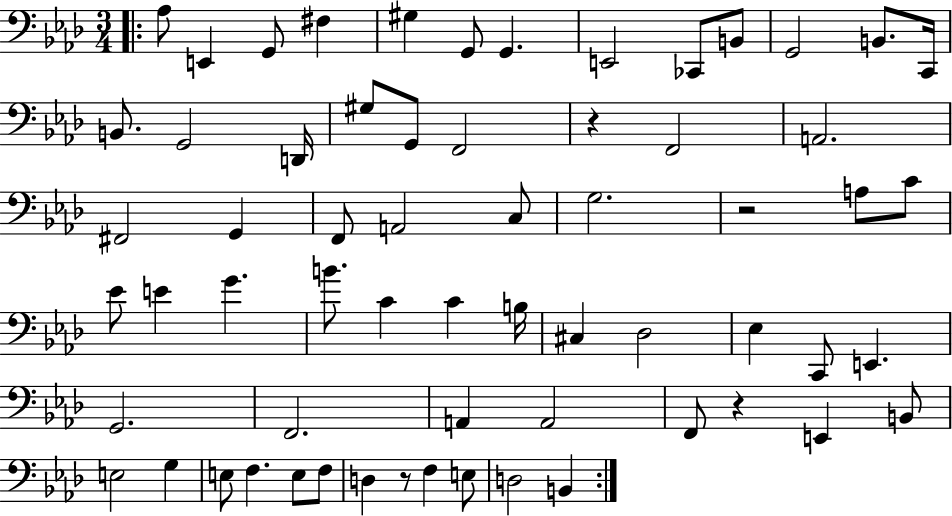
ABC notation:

X:1
T:
M:3/4
L:1/8
K:Ab clef=bass
|: A, =E,,2 G,, ^F,2 | ^G,2 =G,, =G,,3 | =E,,4 _C,, =B,, | G,,4 =B,,3/2 C,,/2 |
=B,,3/2 G,,4 =D,,/2 | ^G, =G,, F,,4 | z2 F,,4 | =A,,6 |
^F,,4 G,,2 | F,, =A,,4 C, | G,6 | z4 =A, C |
E =E2 G3 | =B3/2 C2 C2 =B,/2 | ^C,2 D,4 | E,2 C,, =E,,3 |
G,,6 | F,,6 | =A,,2 =A,,4 | F,, z2 =E,,2 =B,, |
=E,4 G,2 | =E, F,3 =E, F, | =D,2 z F,2 =E, | =D,4 =B,,2 :|